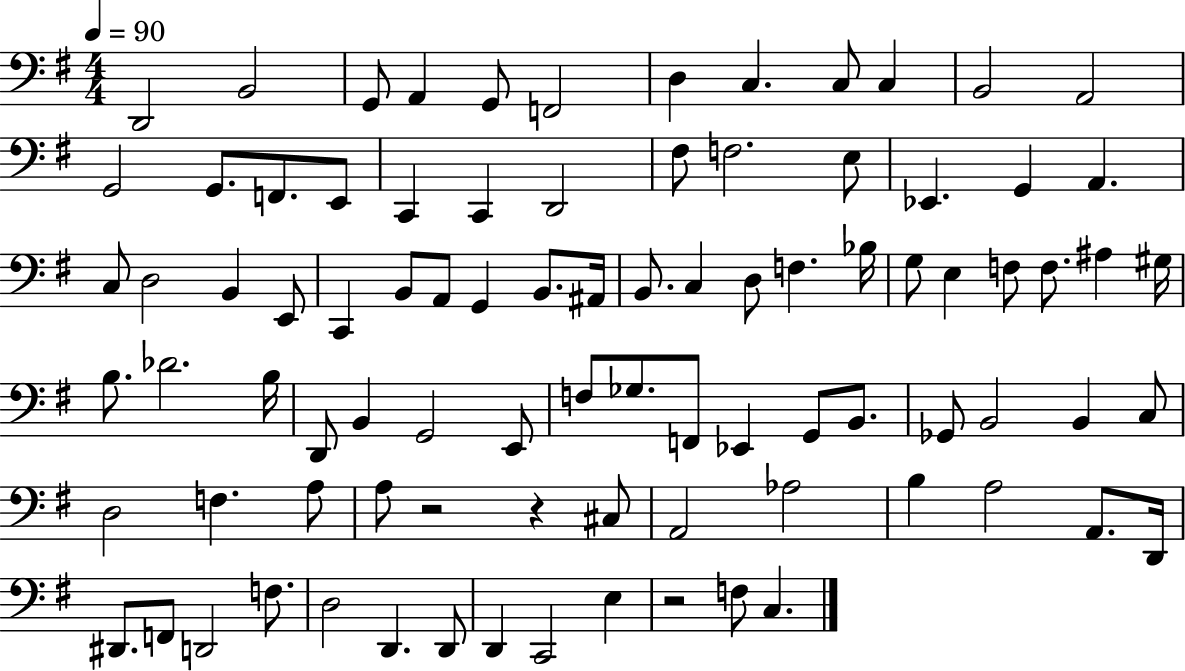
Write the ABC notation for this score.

X:1
T:
M:4/4
L:1/8
Q:1/4=90
K:G clef=bass
D,,4 B,,4 | G,, A,,2 G,, =F,,4 | D,2 C,3 C, C,2 | B,,4 A,,4 |
G,,4 G,,3/2 =F,,3/2 E,, | C,,2 C,,2 D,,4 | F, =F,6 E, | _E,,3 G,,2 A,,3 |
C, D,4 B,,2 E,, | C,,2 B,, A,, G,,2 B,,3/2 ^A,,/2 | B,,3/2 C,2 D, =F,3 _B,/2 | G, E,2 =F, =F,3/2 ^A,2 ^G,/2 |
B,3/2 _D6 B,/2 | D,, B,,2 G,,4 E,, | =F, _G,3/2 =F,, _E,,2 =G,, B,,3/2 | _G,, B,,4 B,,2 C, |
D,4 =F,3 A, | A, z4 z2 ^C, | A,,4 _A,4 | B,2 A,4 A,,3/2 D,,/2 |
^D,,3/2 =F,, =D,,4 =F,3/2 | D,4 D,,3 D,, | D,,2 C,,4 E,2 | z4 =F, C,3 |]